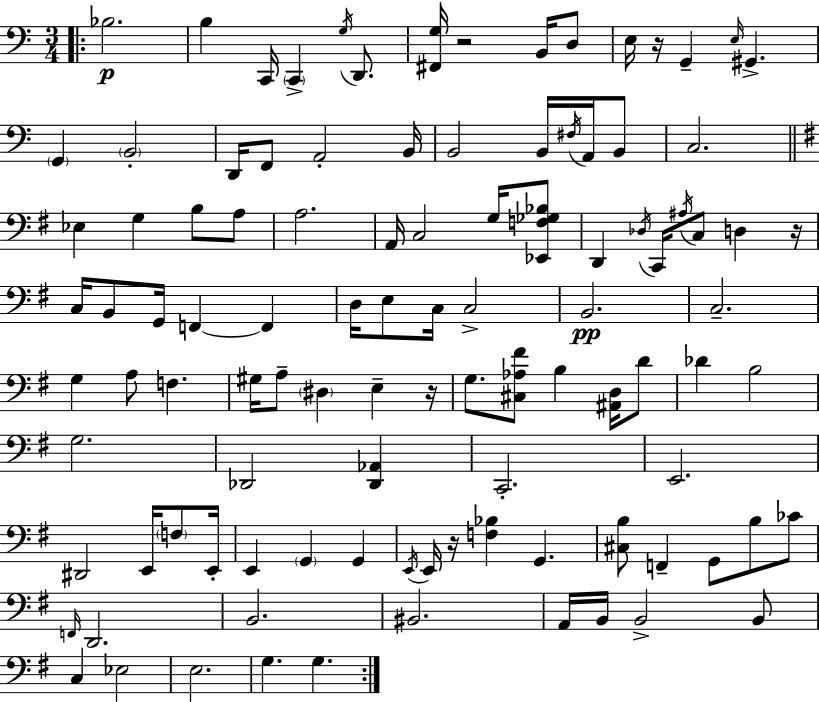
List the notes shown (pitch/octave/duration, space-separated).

Bb3/h. B3/q C2/s C2/q {G3/s} D2/e. [F#2,G3]/s R/h B2/s D3/e E3/s R/s G2/q {E3/s} G#2/q. G2/q B2/h D2/s F2/e A2/h B2/s B2/h B2/s {F#3/s} A2/s B2/e C3/h. Eb3/q G3/q B3/e A3/e A3/h. A2/s C3/h G3/s [Eb2,F3,Gb3,Bb3]/e D2/q {Db3/s} C2/s {A#3/s} C3/e D3/q R/s C3/s B2/e G2/s F2/q F2/q D3/s E3/e C3/s C3/h B2/h. C3/h. G3/q A3/e F3/q. G#3/s A3/e D#3/q E3/q R/s G3/e. [C#3,Ab3,F#4]/e B3/q [A#2,D3]/s D4/e Db4/q B3/h G3/h. Db2/h [Db2,Ab2]/q C2/h. E2/h. D#2/h E2/s F3/e E2/s E2/q G2/q G2/q {E2/s} E2/s R/s [F3,Bb3]/q G2/q. [C#3,B3]/e F2/q G2/e B3/e Cb4/e {F2/s} D2/h. B2/h. B#2/h. A2/s B2/s B2/h B2/e C3/q Eb3/h E3/h. G3/q. G3/q.